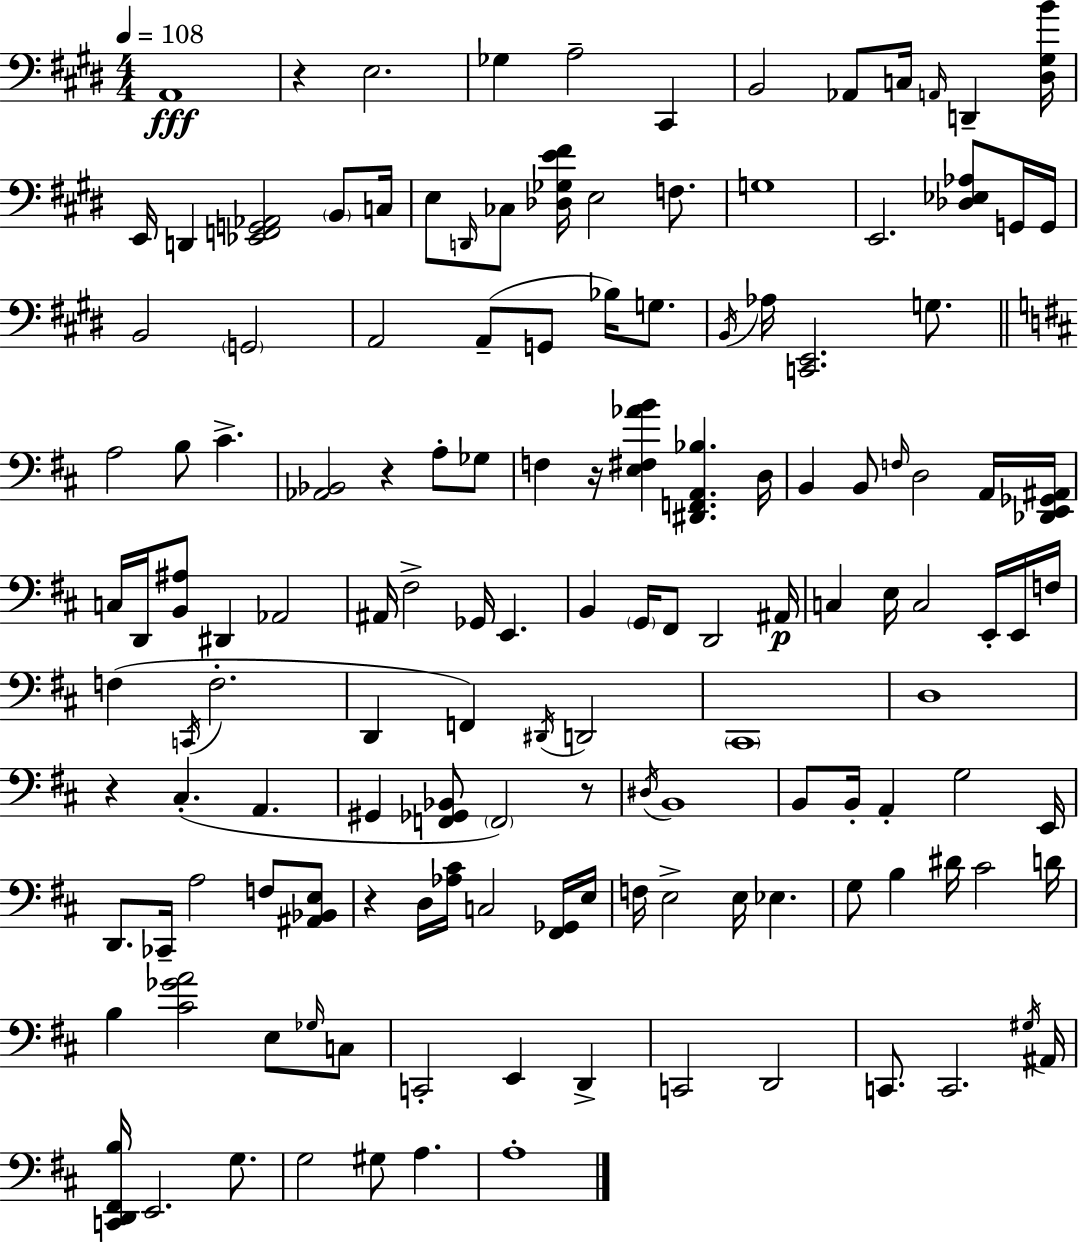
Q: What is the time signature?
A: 4/4